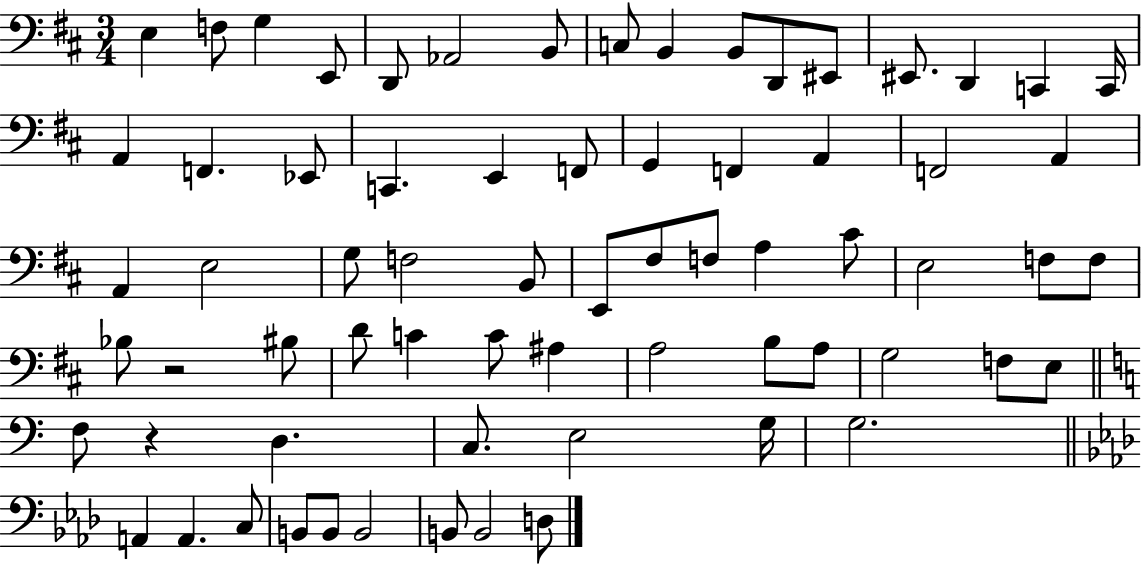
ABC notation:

X:1
T:
M:3/4
L:1/8
K:D clef=bass
E,2 =F, G,2 E,, | D,, _A,,4 B,, | =C, B,,2 B,, D,, ^E,, | ^E,,3/2 D,,2 =C,,2 =C,,/2 |
A,,2 =F,,3 _E,, | =C,,3 E,,2 =F,, | G,,2 =F,,2 A,,2 | =F,,4 A,,2 |
A,,2 E,4 | G, =F,4 B,, | E,, F, =F, A,2 C | E,4 =F, =F, |
_B, z4 ^B, | D =C2 =C ^A,2 | A,4 B, A, | G,4 =F, E, ||
K:C clef=bass
F, z2 D,3 | C,3/2 E,4 G,/2 | G,6 ||
K:Ab clef=bass
=A,,2 =A,,3 C, | =B,, =B,, =B,,4 | =B,, =B,,4 =D, |]